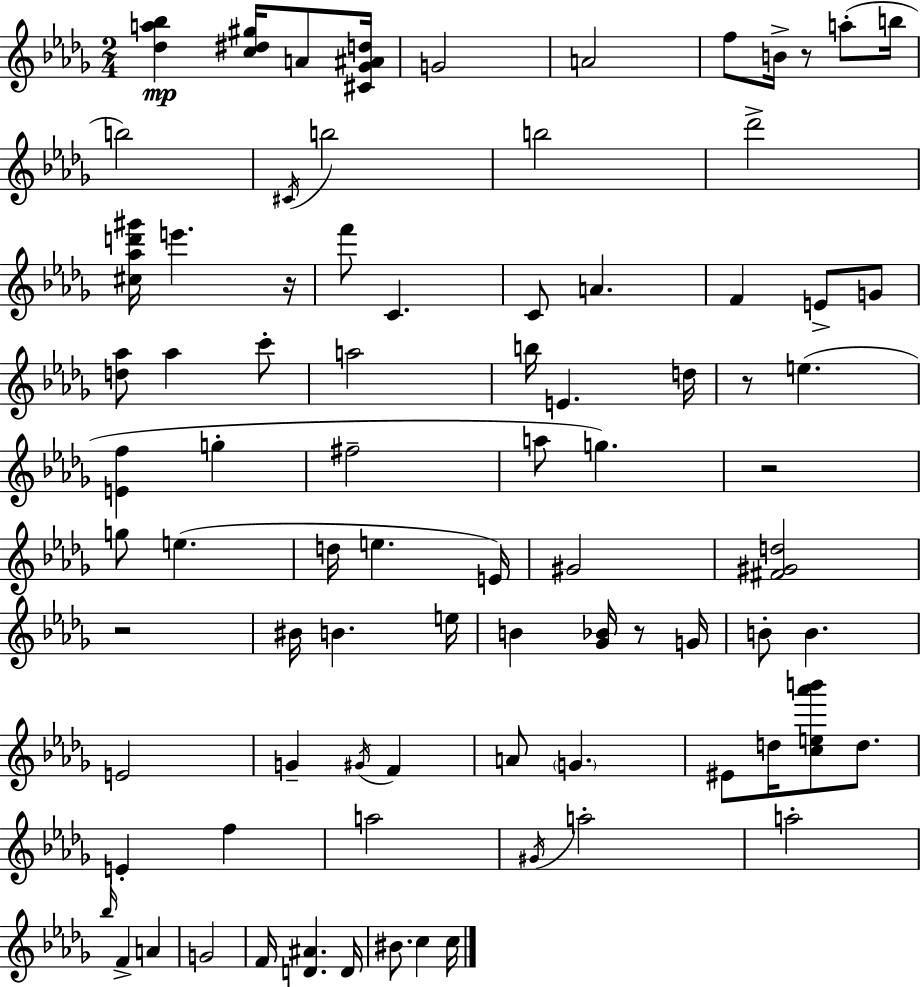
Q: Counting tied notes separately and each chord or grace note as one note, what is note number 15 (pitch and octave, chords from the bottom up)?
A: Db6